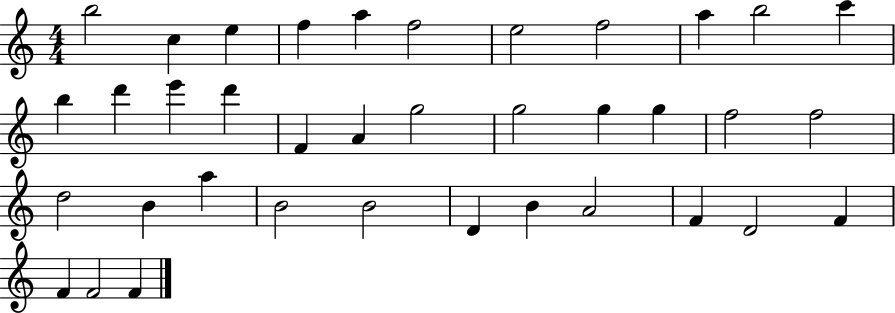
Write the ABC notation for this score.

X:1
T:
M:4/4
L:1/8
K:C
b4 c2 e2 | f2 a2 f4 | e4 f4 | a2 b4 c'2 |
b2 d'2 e'2 d'2 | F2 A2 g4 | g4 g2 g2 | f4 f4 |
d4 B2 a2 | B4 B4 | D2 B2 A4 | F2 D4 F2 |
F2 F4 F2 |]